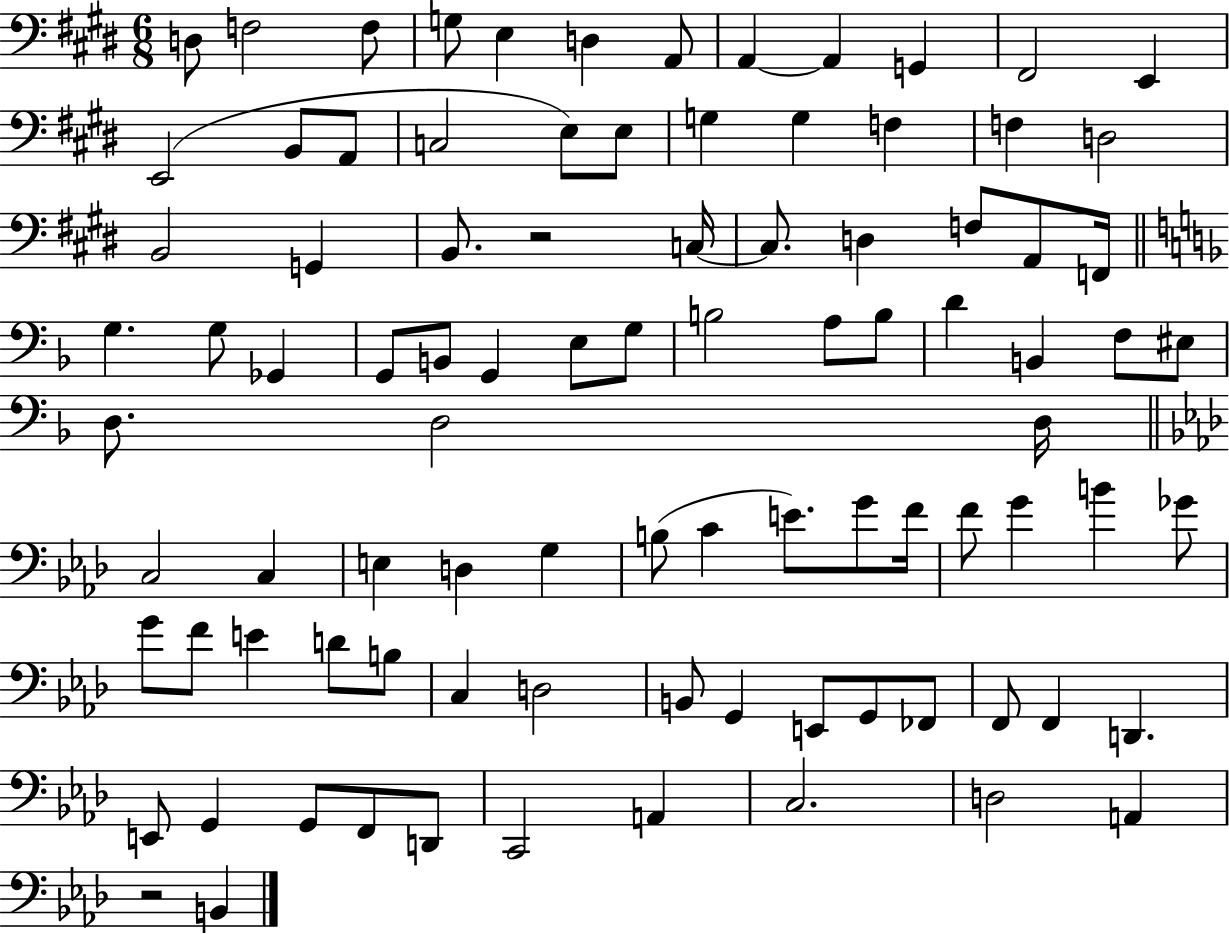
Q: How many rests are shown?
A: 2